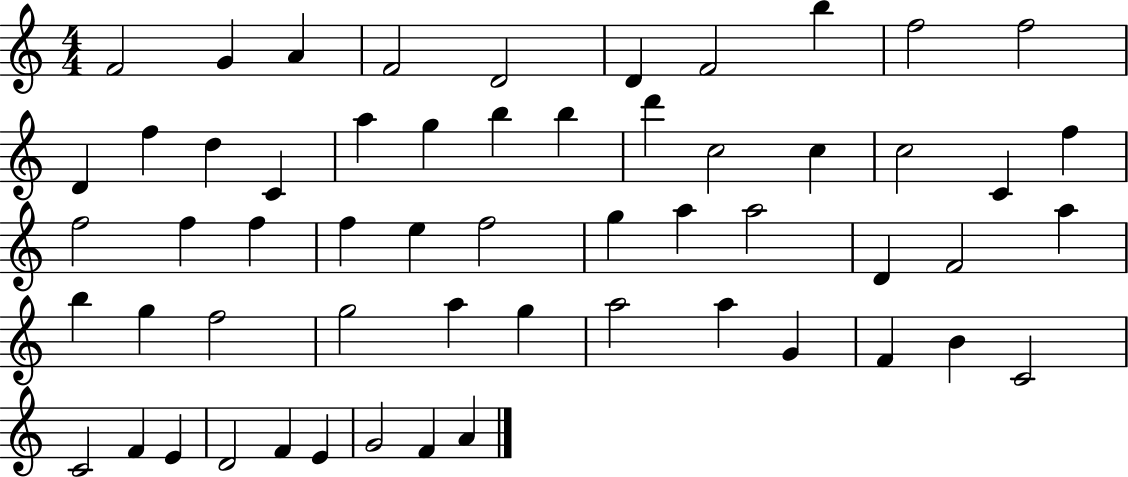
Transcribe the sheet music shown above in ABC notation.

X:1
T:
M:4/4
L:1/8
K:C
F4 G2 A2 | F4 D4 | D2 F4 b2 | f4 f4 |
D2 f2 d2 C2 | a2 g2 b2 b2 | d'2 c4 c2 | c4 C2 f2 |
f4 f2 f2 | f2 e2 f4 | g2 a2 a4 | D2 F4 a2 |
b2 g2 f4 | g4 a2 g2 | a4 a2 G2 | F2 B2 C4 |
C4 F2 E2 | D4 F2 E2 | G4 F2 A2 |]